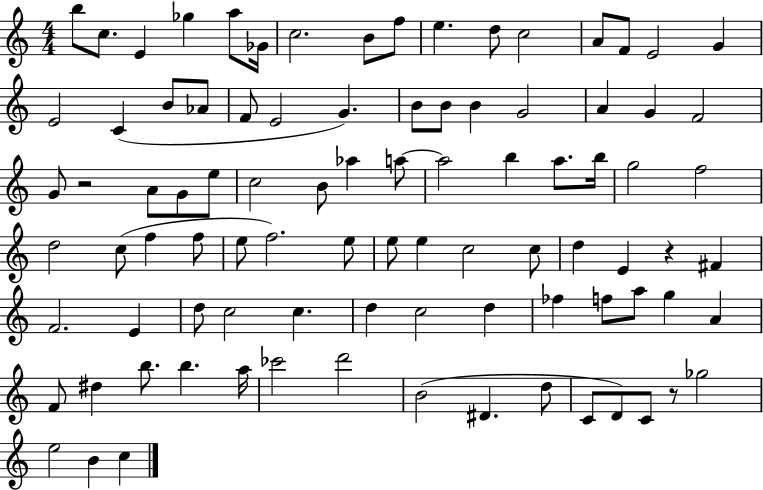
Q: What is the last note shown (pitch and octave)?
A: C5